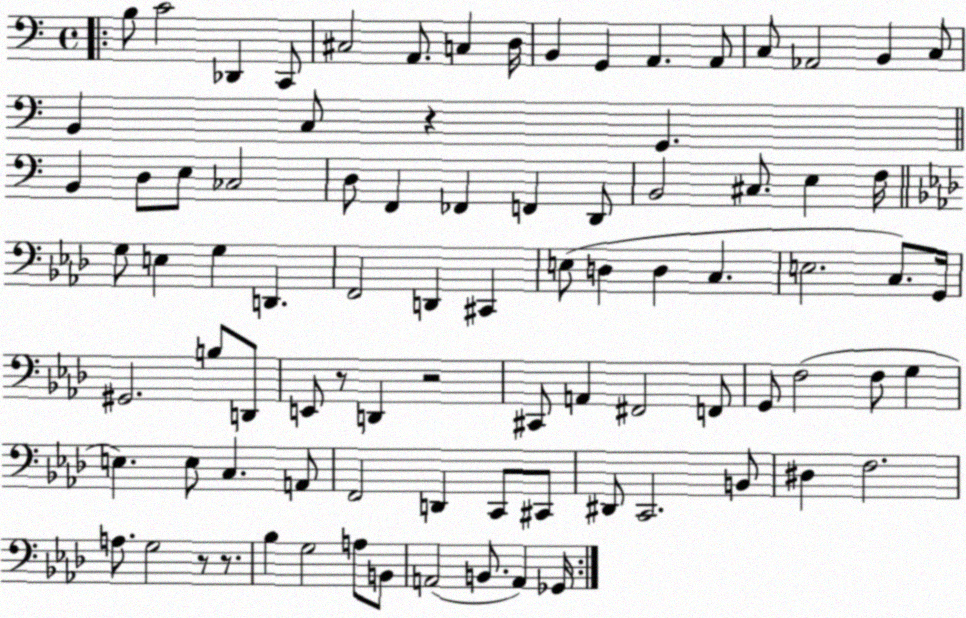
X:1
T:
M:C
L:1/8
K:C clef=bass
|: B, C4 _D,,2 C,, | ^C,4 A,,3/2 =C,2 D,/2 | B,,2 G,,2 A,,3 A,, | C, _A,,4 B,,2 C, |
B,,2 C, z2 G,,3 ||
K:C clef=bass
B,,2 D, E, _C,4 | D, F,,2 _F,,2 =F,,2 D,, | B,,4 ^C,3/2 E,2 F,/2 ||
K:Ab clef=bass
G, =E,2 G,2 =D,,3 | F,,4 =D,,2 ^C,,2 | (=E, =D,2 =D,2 C,3 | =E,6 C,3/2) G,,/2 |
^G,,6 =B, =D,, | =E,, z =D,,2 z4 | ^C,, =A,,2 ^F,,4 =F,, | G,, (F,4 F, G,2 |
=E,3) =E, C,3 =A,, | F,,4 =D,,2 C,, ^C,, | ^D,, C,,6 =B,, | ^D,2 F,6 |
=A,3/2 G,4 z z3/2 | B,2 G,4 =A, =B,, | (=A,,4 =B,,3/2 =A,,2) _G,,/2 :|